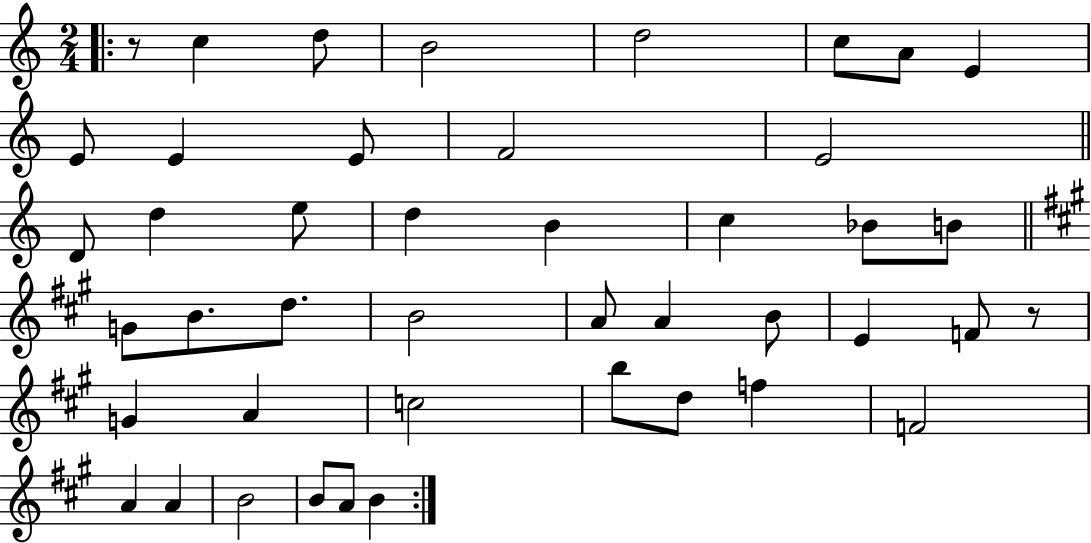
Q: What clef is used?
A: treble